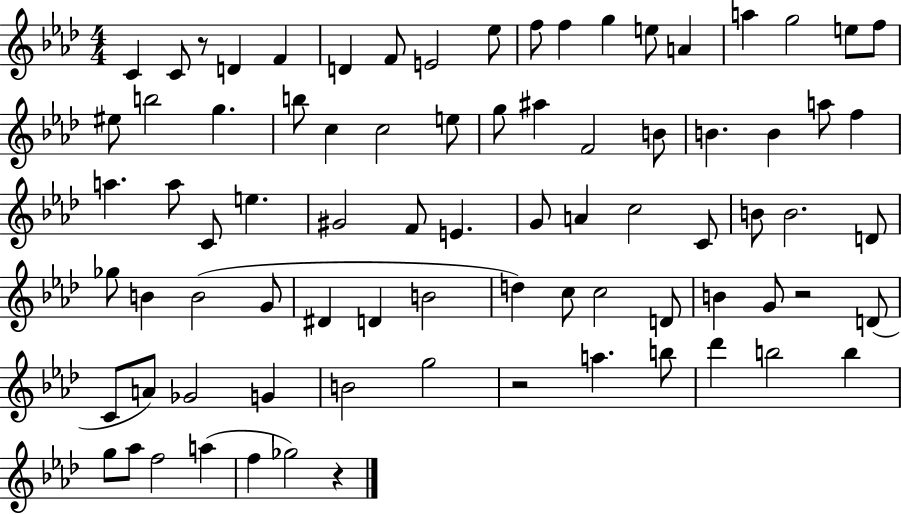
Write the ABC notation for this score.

X:1
T:
M:4/4
L:1/8
K:Ab
C2 C z =D2 F2 | =D2 F =E4 _e | f f2 g2 =e =A2 | =a2 g4 =e f |
^e =b4 g3 | =b c2 c4 =e | g ^a2 F4 =B | =B3 =B2 =a f2 |
=a3 =a C =e3 | ^G4 F =E3 | G =A2 c4 C | =B =B6 =D |
_g =B2 (=B4 =G | ^D2 =D2 =B4 | =d2) c c4 =D | =B2 G z4 (=D |
C =A) _G4 =G2 | =B4 g4 | z4 =a3 =b | d'2 =b4 =b2 |
g a f4 (=a2 | f2 _g4) z2 |]